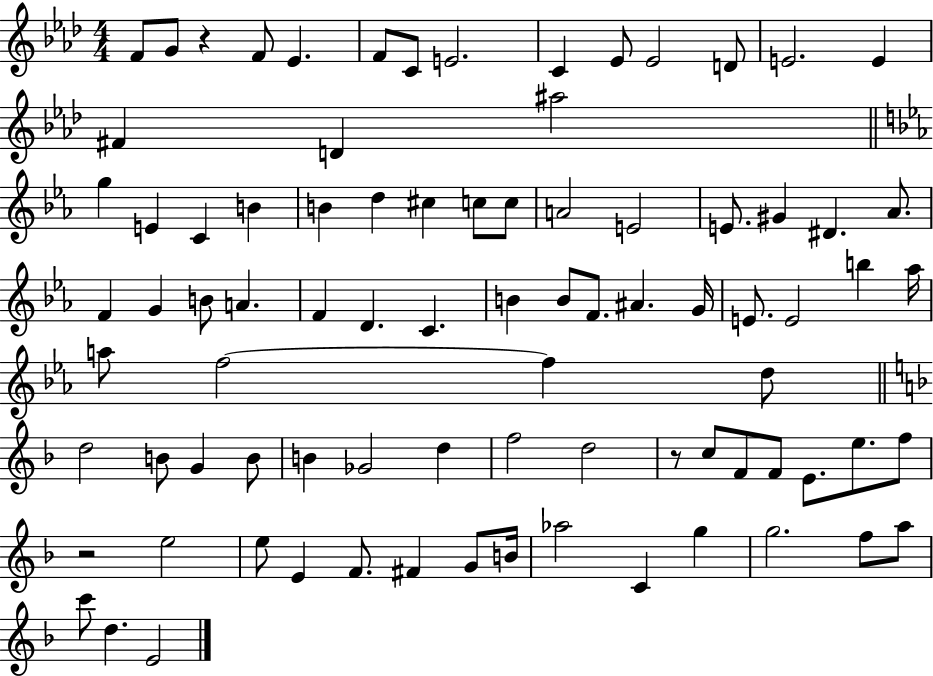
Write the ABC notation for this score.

X:1
T:
M:4/4
L:1/8
K:Ab
F G z2 F E3 | F C =E6 | C2 E E4 =D | =E6 =E2 |
^F2 =D2 ^a4 ||
K:Eb
g2 =E2 C2 =B2 | =B2 d2 ^c2 =c =c | =A4 =E4 | =E3/2 ^G2 ^D3 A3/2 |
F2 G2 =B =A3 | F2 D3 C3 | =B2 =B F3/2 ^A3 G/2 | =E3/2 =E4 =b2 a/2 |
=a f4- f2 d ||
K:F
d4 =B G2 =B | =B2 _G4 d2 | f4 d4 | z c F F E3/2 e3/2 f |
z4 e4 | e E2 F3/2 ^F2 G =B/2 | _a4 C2 g2 | g6 f a |
c' d3 E4 |]